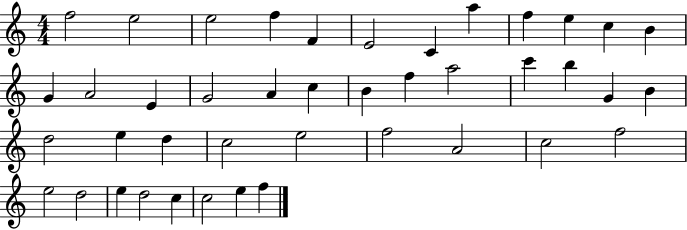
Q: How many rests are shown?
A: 0